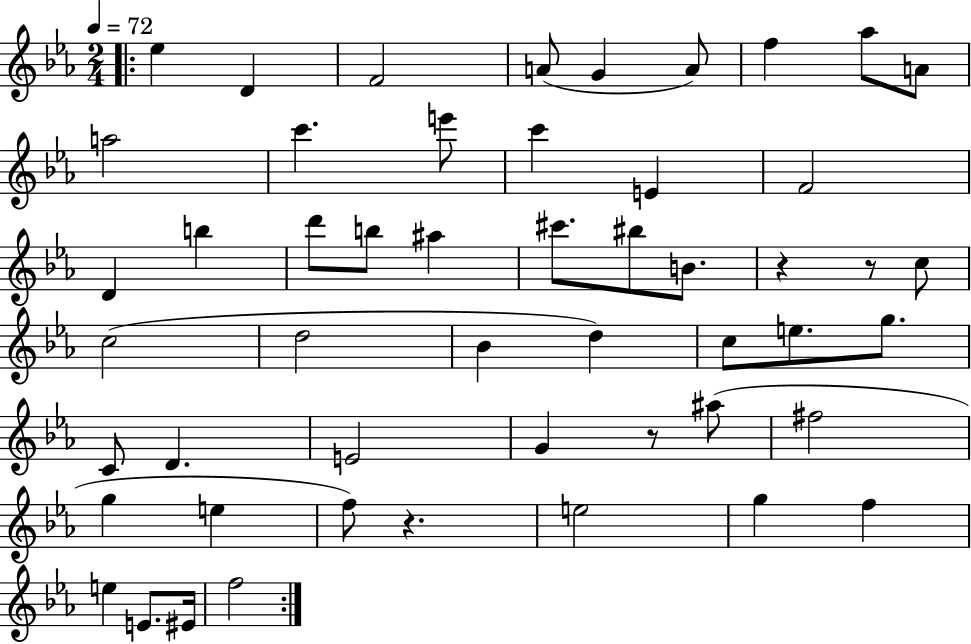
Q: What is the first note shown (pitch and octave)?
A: Eb5